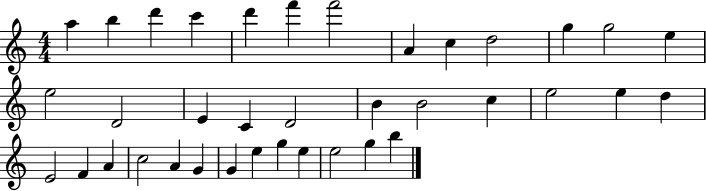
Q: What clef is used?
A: treble